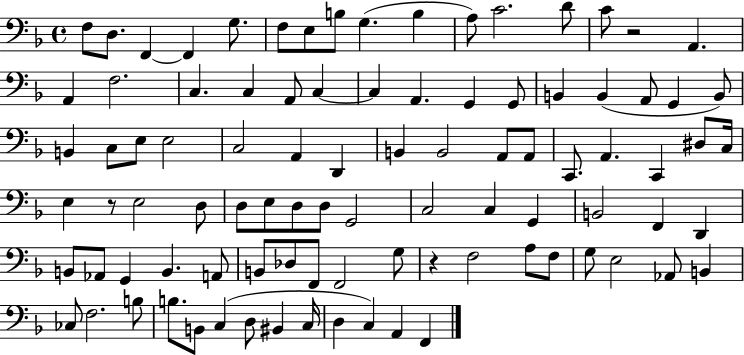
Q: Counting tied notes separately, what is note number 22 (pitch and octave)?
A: C3